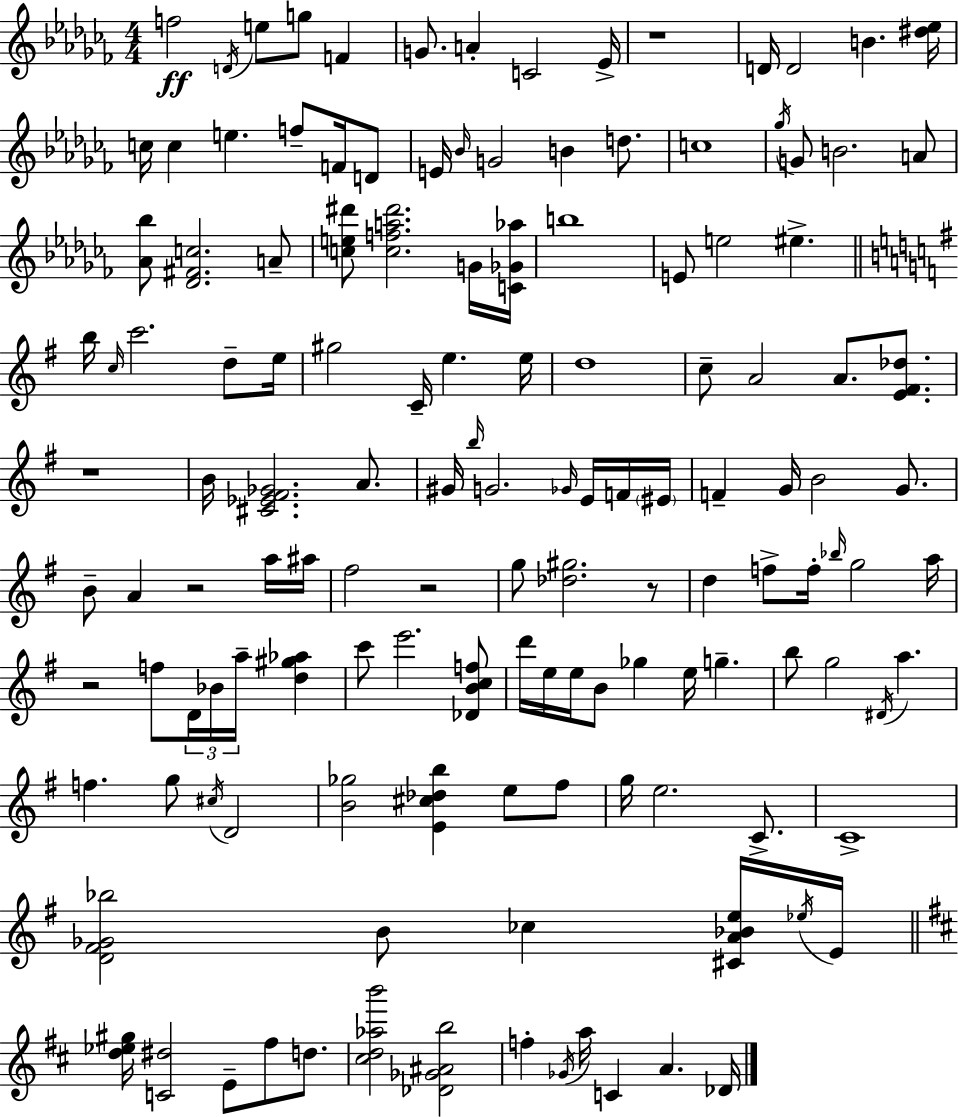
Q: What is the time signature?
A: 4/4